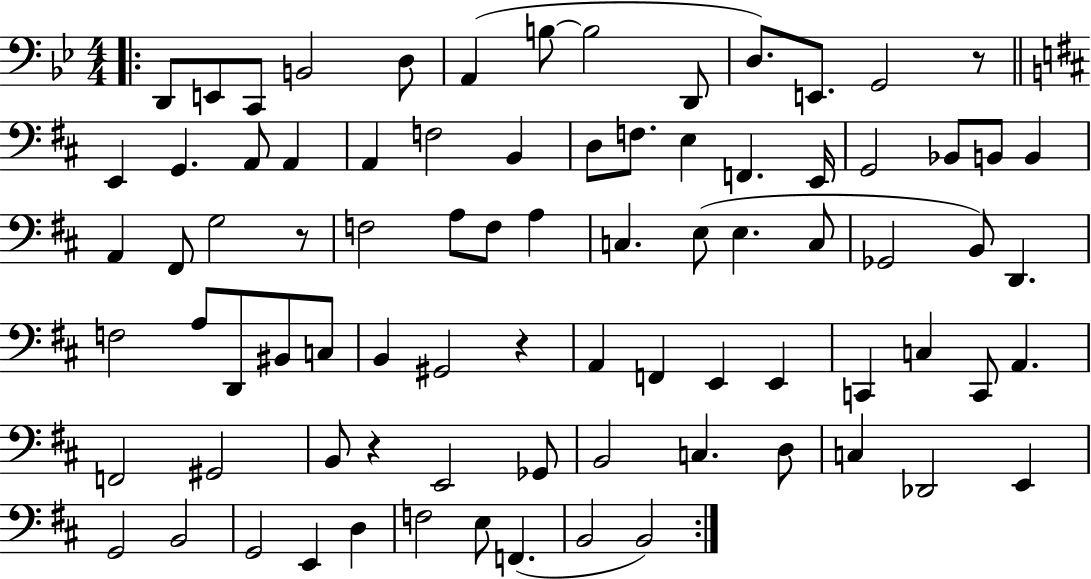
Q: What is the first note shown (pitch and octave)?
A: D2